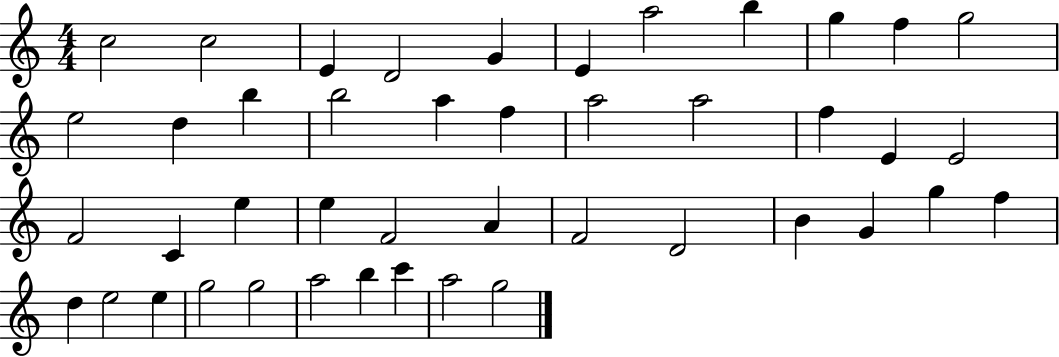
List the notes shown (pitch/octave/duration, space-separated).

C5/h C5/h E4/q D4/h G4/q E4/q A5/h B5/q G5/q F5/q G5/h E5/h D5/q B5/q B5/h A5/q F5/q A5/h A5/h F5/q E4/q E4/h F4/h C4/q E5/q E5/q F4/h A4/q F4/h D4/h B4/q G4/q G5/q F5/q D5/q E5/h E5/q G5/h G5/h A5/h B5/q C6/q A5/h G5/h